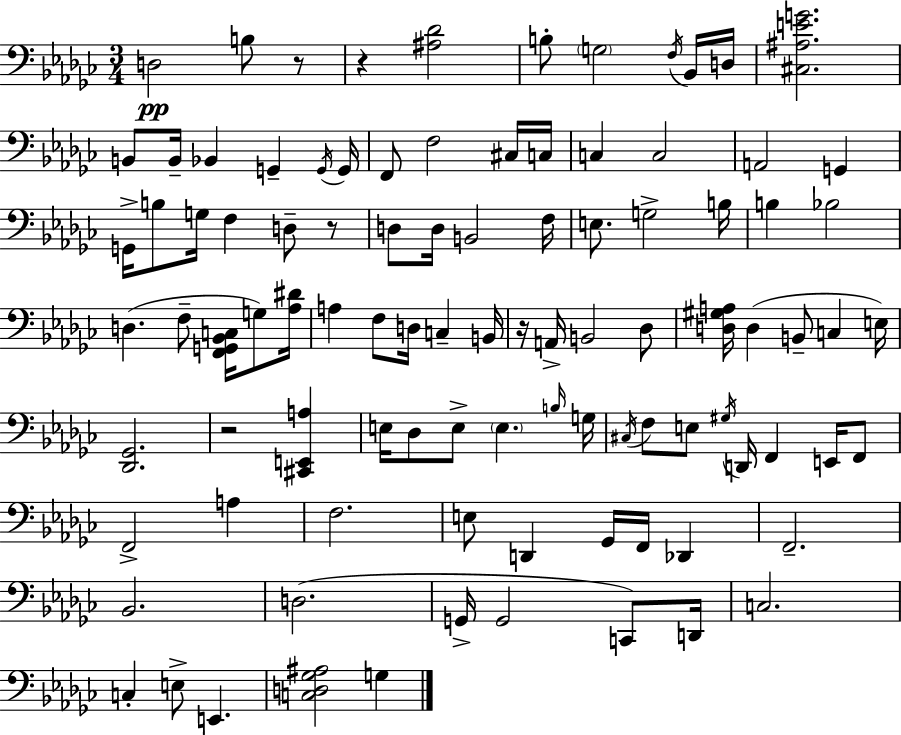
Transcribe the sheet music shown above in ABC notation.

X:1
T:
M:3/4
L:1/8
K:Ebm clef=bass
!pp!=D,4 =B, z | z2 [^A,D]4 | .=B, =G,4 {/F,/2} _B,,/2 =D,/2 | [^C,^A,=E=G]6 |
=B,, !tenuto!=B,,/2 _B,,2 !tenuto!=G,,2 {/=G,,/2} =G,,/2 | F,, F,4 ^C,/2 =C,/2 | =C,2 =C,4 | =A,,4 =G,,2 |
!accent!=G,,/2 =B, =G,/2 F,2 !tenuto!=D, z | =D, =D,/2 =B,,4 F,/2 | =E,3/2 !accent!=G,4 =B,/2 | =B,2 _B,4 |
(=D,3 !tenuto!F, [F,,=G,,B,,=C,]/2 =G,) [A,^D]/2 | =A,2 F, =D,/2 !tenuto!=C,2 =B,,/2 | z/2 !accent!=A,,/2 =B,,4 D, | [=D,^G,=A,]/2 (=D,2 !tenuto!=B,, =C,2 =E,/2) |
[D,,G,,]6 | z4 [^C,,=E,,=A,]2 | =E,/2 D, !accent!=E, =E,3 {=B,/2} =G,/2 | {/^C,/2} F, =E, {/^G,/2} =D,,/2 F,,2 =E,,/2 F,, |
!accent!F,,4 =A,2 | F,6 | =E, =D,,2 G,,/2 F,,/2 _D,,2 | !tenuto!F,,6 |
B,,6 | (=D,6 | !accent!=G,,/2 =G,,4 =C,,) =D,,/2 | =C,6 |
.=C,2 !accent!=E, =E,,3 | [=C,=D,G,^A,]4 =G,2 |]